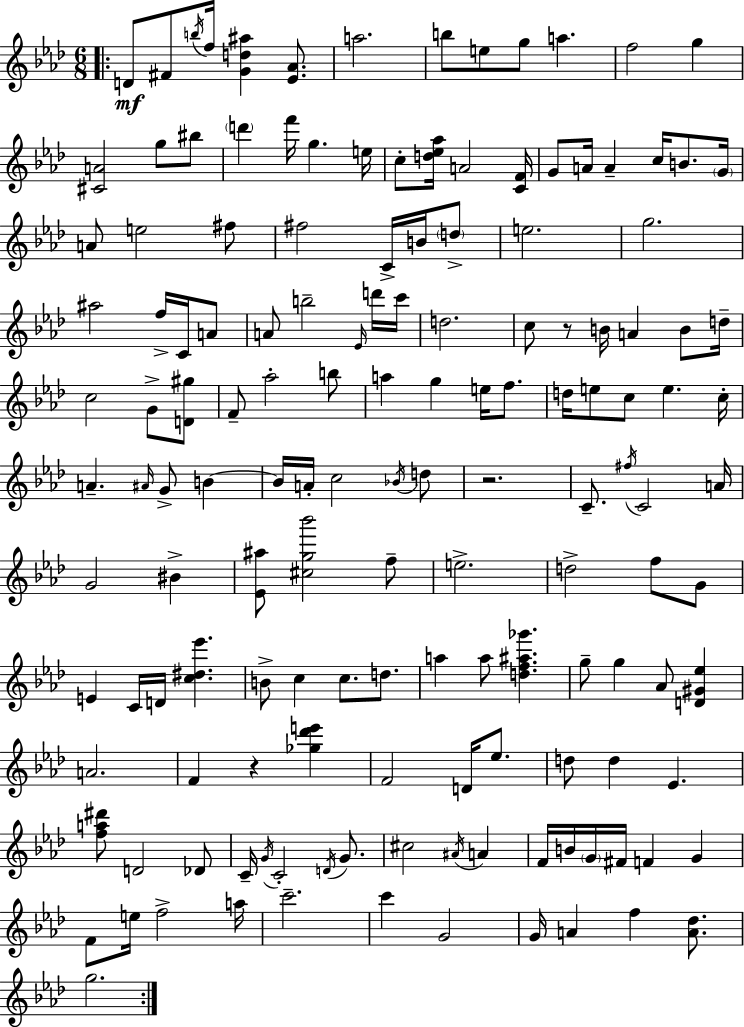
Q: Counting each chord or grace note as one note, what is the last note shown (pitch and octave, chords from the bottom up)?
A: G5